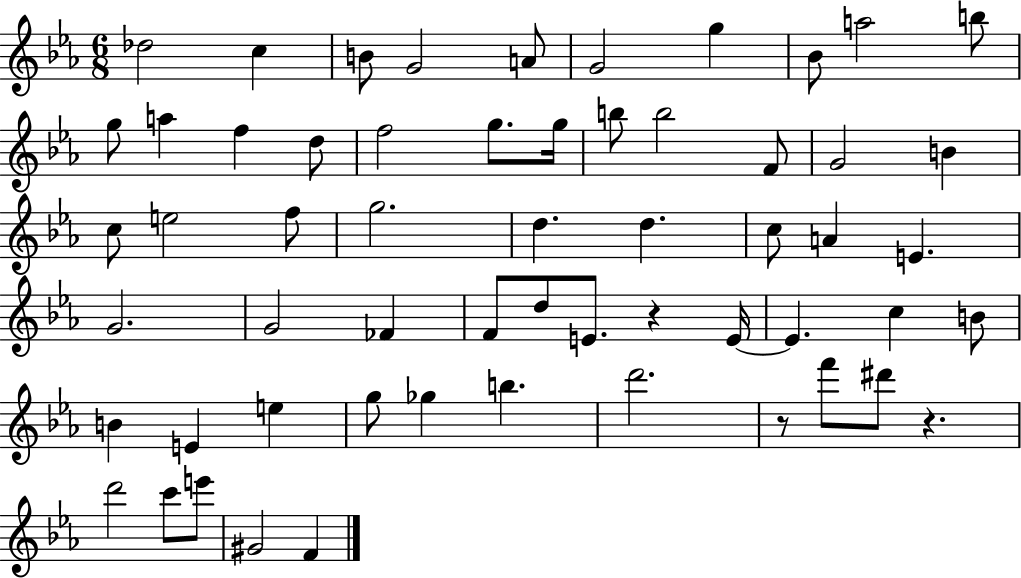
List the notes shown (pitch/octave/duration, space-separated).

Db5/h C5/q B4/e G4/h A4/e G4/h G5/q Bb4/e A5/h B5/e G5/e A5/q F5/q D5/e F5/h G5/e. G5/s B5/e B5/h F4/e G4/h B4/q C5/e E5/h F5/e G5/h. D5/q. D5/q. C5/e A4/q E4/q. G4/h. G4/h Fb4/q F4/e D5/e E4/e. R/q E4/s E4/q. C5/q B4/e B4/q E4/q E5/q G5/e Gb5/q B5/q. D6/h. R/e F6/e D#6/e R/q. D6/h C6/e E6/e G#4/h F4/q